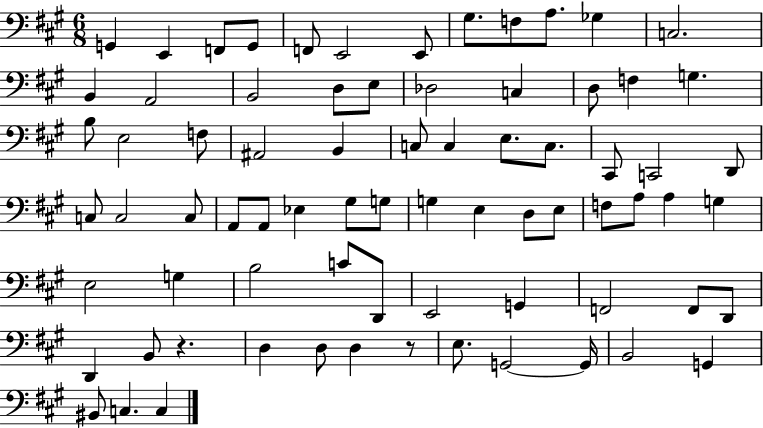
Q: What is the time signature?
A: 6/8